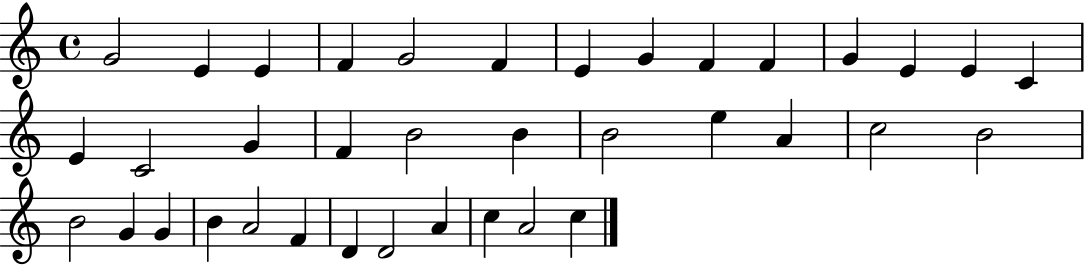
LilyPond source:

{
  \clef treble
  \time 4/4
  \defaultTimeSignature
  \key c \major
  g'2 e'4 e'4 | f'4 g'2 f'4 | e'4 g'4 f'4 f'4 | g'4 e'4 e'4 c'4 | \break e'4 c'2 g'4 | f'4 b'2 b'4 | b'2 e''4 a'4 | c''2 b'2 | \break b'2 g'4 g'4 | b'4 a'2 f'4 | d'4 d'2 a'4 | c''4 a'2 c''4 | \break \bar "|."
}